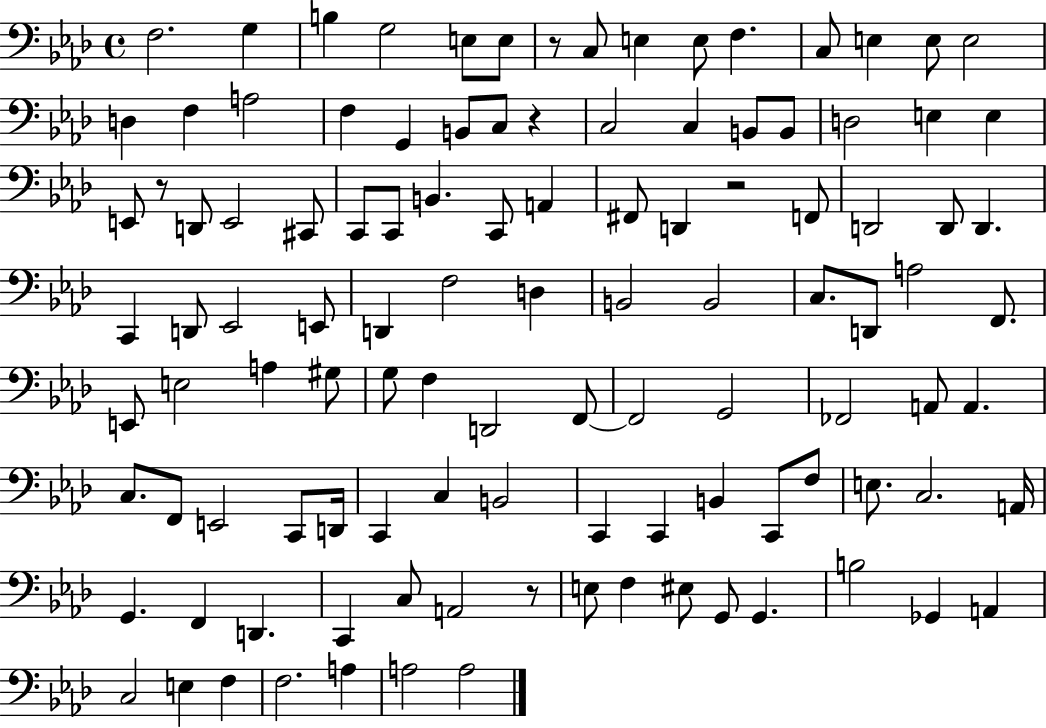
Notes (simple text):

F3/h. G3/q B3/q G3/h E3/e E3/e R/e C3/e E3/q E3/e F3/q. C3/e E3/q E3/e E3/h D3/q F3/q A3/h F3/q G2/q B2/e C3/e R/q C3/h C3/q B2/e B2/e D3/h E3/q E3/q E2/e R/e D2/e E2/h C#2/e C2/e C2/e B2/q. C2/e A2/q F#2/e D2/q R/h F2/e D2/h D2/e D2/q. C2/q D2/e Eb2/h E2/e D2/q F3/h D3/q B2/h B2/h C3/e. D2/e A3/h F2/e. E2/e E3/h A3/q G#3/e G3/e F3/q D2/h F2/e F2/h G2/h Fb2/h A2/e A2/q. C3/e. F2/e E2/h C2/e D2/s C2/q C3/q B2/h C2/q C2/q B2/q C2/e F3/e E3/e. C3/h. A2/s G2/q. F2/q D2/q. C2/q C3/e A2/h R/e E3/e F3/q E#3/e G2/e G2/q. B3/h Gb2/q A2/q C3/h E3/q F3/q F3/h. A3/q A3/h A3/h